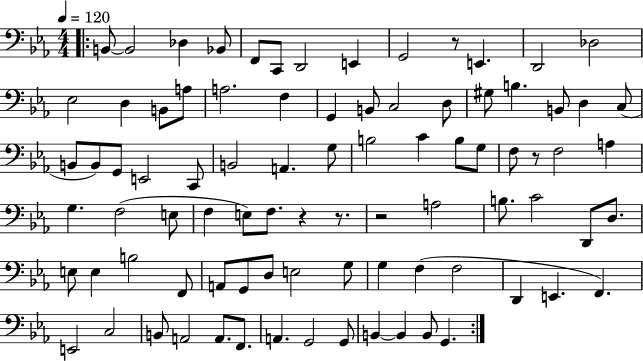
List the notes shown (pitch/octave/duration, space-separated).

B2/e B2/h Db3/q Bb2/e F2/e C2/e D2/h E2/q G2/h R/e E2/q. D2/h Db3/h Eb3/h D3/q B2/e A3/e A3/h. F3/q G2/q B2/e C3/h D3/e G#3/e B3/q. B2/e D3/q C3/e B2/e B2/e G2/e E2/h C2/e B2/h A2/q. G3/e B3/h C4/q B3/e G3/e F3/e R/e F3/h A3/q G3/q. F3/h E3/e F3/q E3/e F3/e. R/q R/e. R/h A3/h B3/e. C4/h D2/e D3/e. E3/e E3/q B3/h F2/e A2/e G2/e D3/e E3/h G3/e G3/q F3/q F3/h D2/q E2/q. F2/q. E2/h C3/h B2/e A2/h A2/e. F2/e. A2/q. G2/h G2/e B2/q B2/q B2/e G2/q.